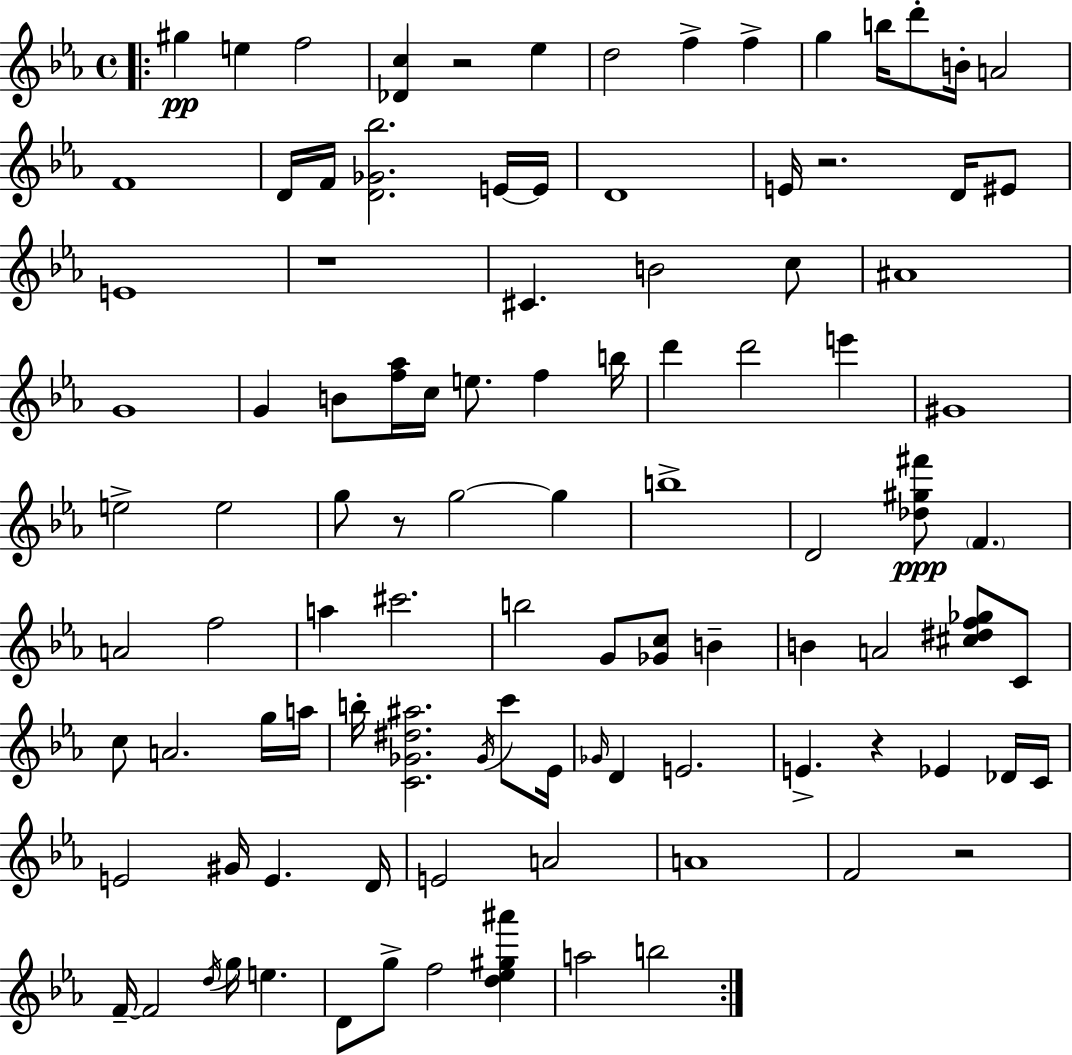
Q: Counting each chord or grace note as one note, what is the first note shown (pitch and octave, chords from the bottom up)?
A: G#5